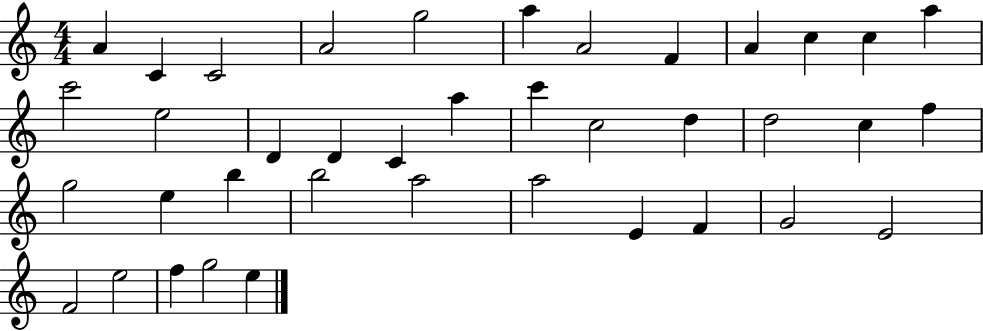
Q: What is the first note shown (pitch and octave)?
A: A4